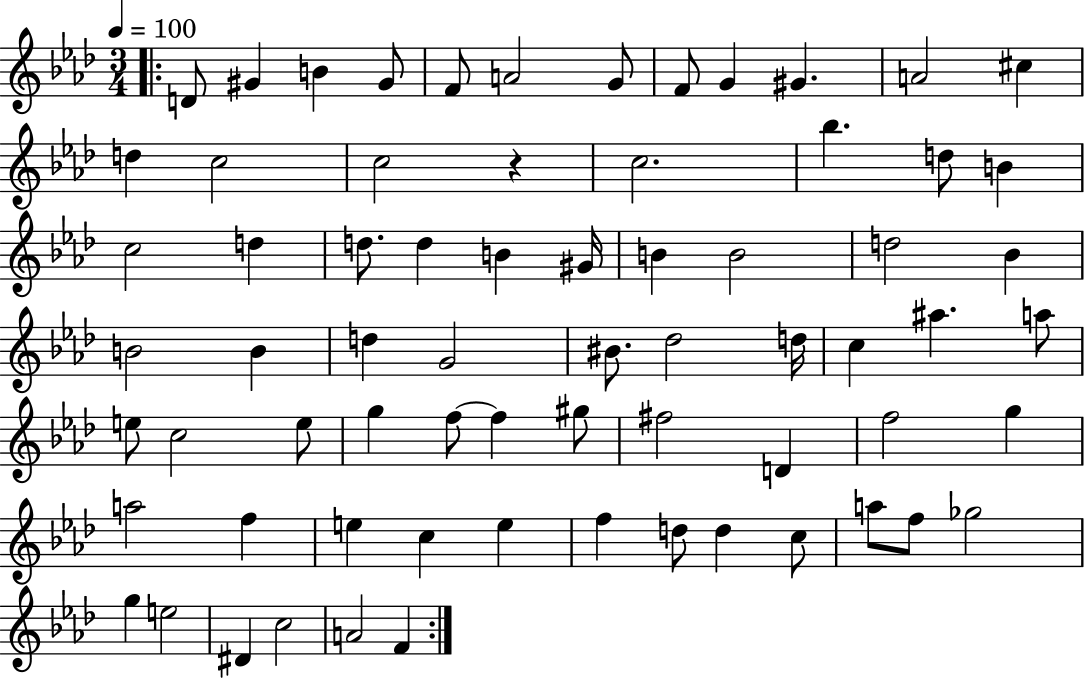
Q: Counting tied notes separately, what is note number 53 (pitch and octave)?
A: E5